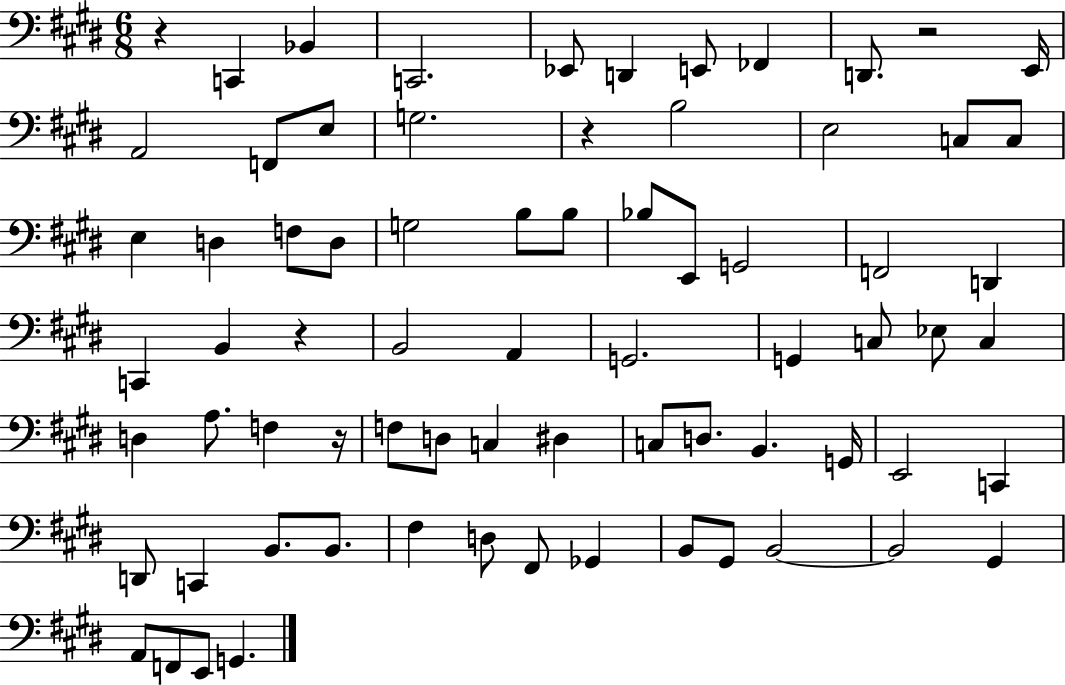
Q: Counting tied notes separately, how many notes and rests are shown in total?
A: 73